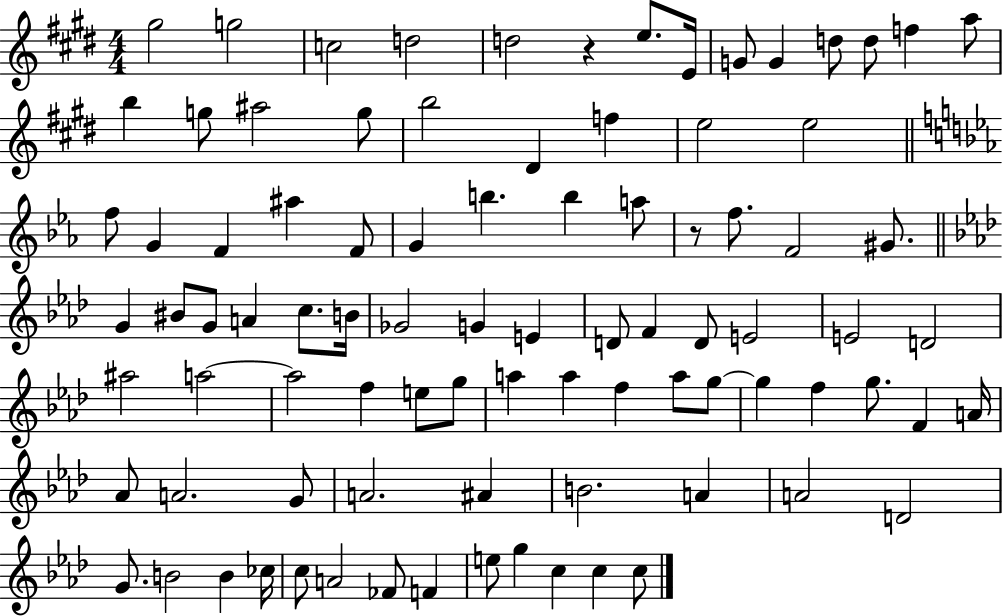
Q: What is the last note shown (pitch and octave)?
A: C5